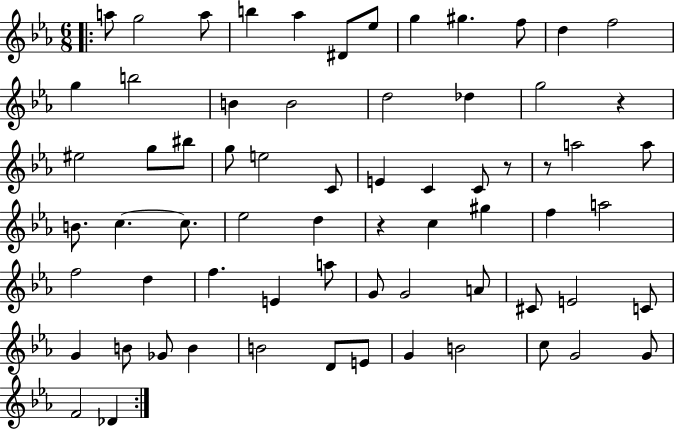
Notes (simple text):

A5/e G5/h A5/e B5/q Ab5/q D#4/e Eb5/e G5/q G#5/q. F5/e D5/q F5/h G5/q B5/h B4/q B4/h D5/h Db5/q G5/h R/q E#5/h G5/e B#5/e G5/e E5/h C4/e E4/q C4/q C4/e R/e R/e A5/h A5/e B4/e. C5/q. C5/e. Eb5/h D5/q R/q C5/q G#5/q F5/q A5/h F5/h D5/q F5/q. E4/q A5/e G4/e G4/h A4/e C#4/e E4/h C4/e G4/q B4/e Gb4/e B4/q B4/h D4/e E4/e G4/q B4/h C5/e G4/h G4/e F4/h Db4/q